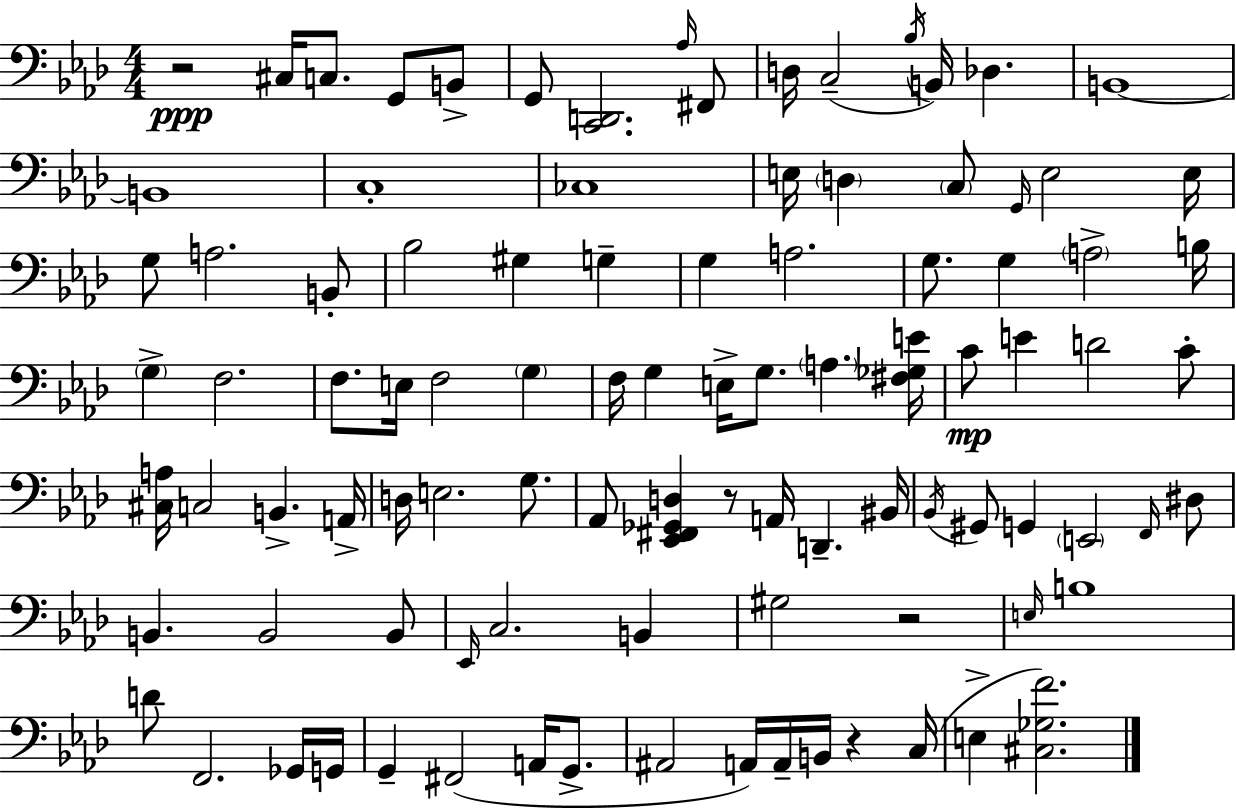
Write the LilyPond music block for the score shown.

{
  \clef bass
  \numericTimeSignature
  \time 4/4
  \key f \minor
  r2\ppp cis16 c8. g,8 b,8-> | g,8 <c, d,>2. \grace { aes16 } fis,8 | d16 c2--( \acciaccatura { bes16 } b,16) des4. | b,1~ | \break b,1 | c1-. | ces1 | e16 \parenthesize d4 \parenthesize c8 \grace { g,16 } e2 e16 | \break g8 a2. b,8-. | bes2 gis4 g4-- | g4 a2. | g8. g4 \parenthesize a2-> b16 | \break \parenthesize g4-> f2. | f8. e16 f2 \parenthesize g4 | f16 g4 e16-> g8. \parenthesize a4. <fis ges e'>16 | c'8\mp e'4 d'2 c'8-. | \break <cis a>16 c2 b,4.-> a,16-> | d16 e2. g8. | aes,8 <ees, fis, ges, d>4 r8 a,16 d,4.-- bis,16 | \acciaccatura { bes,16 } gis,8 g,4 \parenthesize e,2 \grace { f,16 } dis8 | \break b,4. b,2 b,8 | \grace { ees,16 } c2. b,4 | gis2 r2 | \grace { e16 } b1 | \break d'8 f,2. ges,16 g,16 | g,4-- fis,2( a,16 g,8.-> | ais,2 a,16) a,16-- b,16 r4 c16( | e4-> <cis ges f'>2.) | \break \bar "|."
}